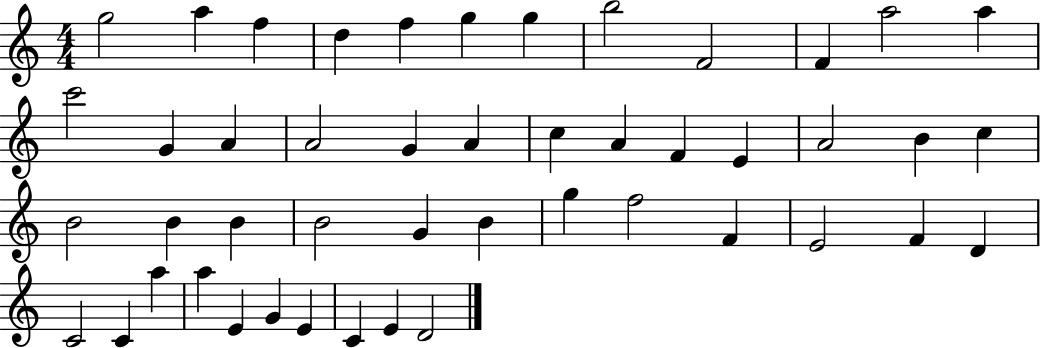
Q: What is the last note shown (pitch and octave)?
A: D4